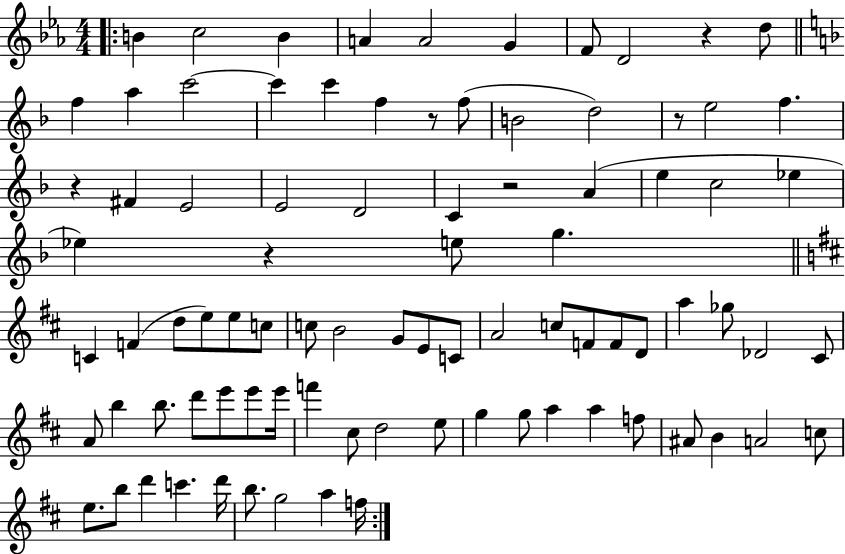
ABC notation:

X:1
T:
M:4/4
L:1/8
K:Eb
|: =B2 c4 =B2 | =A2 =A4 G2 | F D4 z2 d ||
K:F
f2 a2 c'4- | c'2 c'2 f2 z (f | =B4 d4) | z e4 f3 |
z2 ^F2 E4 | E4 D4 | C2 z4 (A2 | e2 c4 _e2 |
_e2) z2 =e g3 ||
K:D
=C2 (=F2 d e) e =c | =c B4 G E =C | A4 =c =F =F D | a2 _g _D4 C |
A b2 b3/2 d' e' e' e'/2 | =f'2 c d4 e | g2 g a2 a2 =f | ^A B2 =A4 =c |
e3/2 b d'2 =c'3 d'/2 | b3/2 g4 a2 =f/2 :|